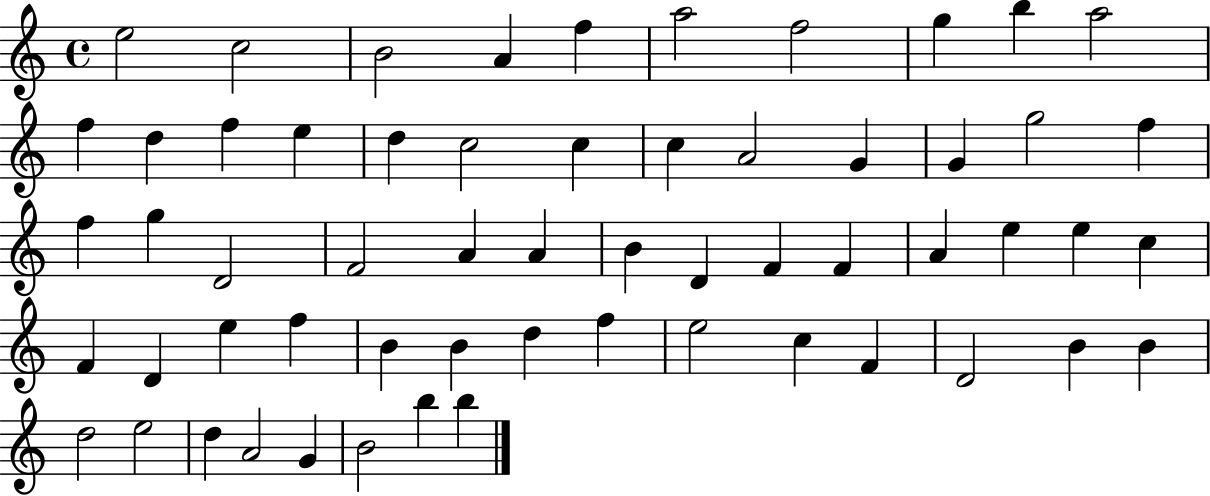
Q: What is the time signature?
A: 4/4